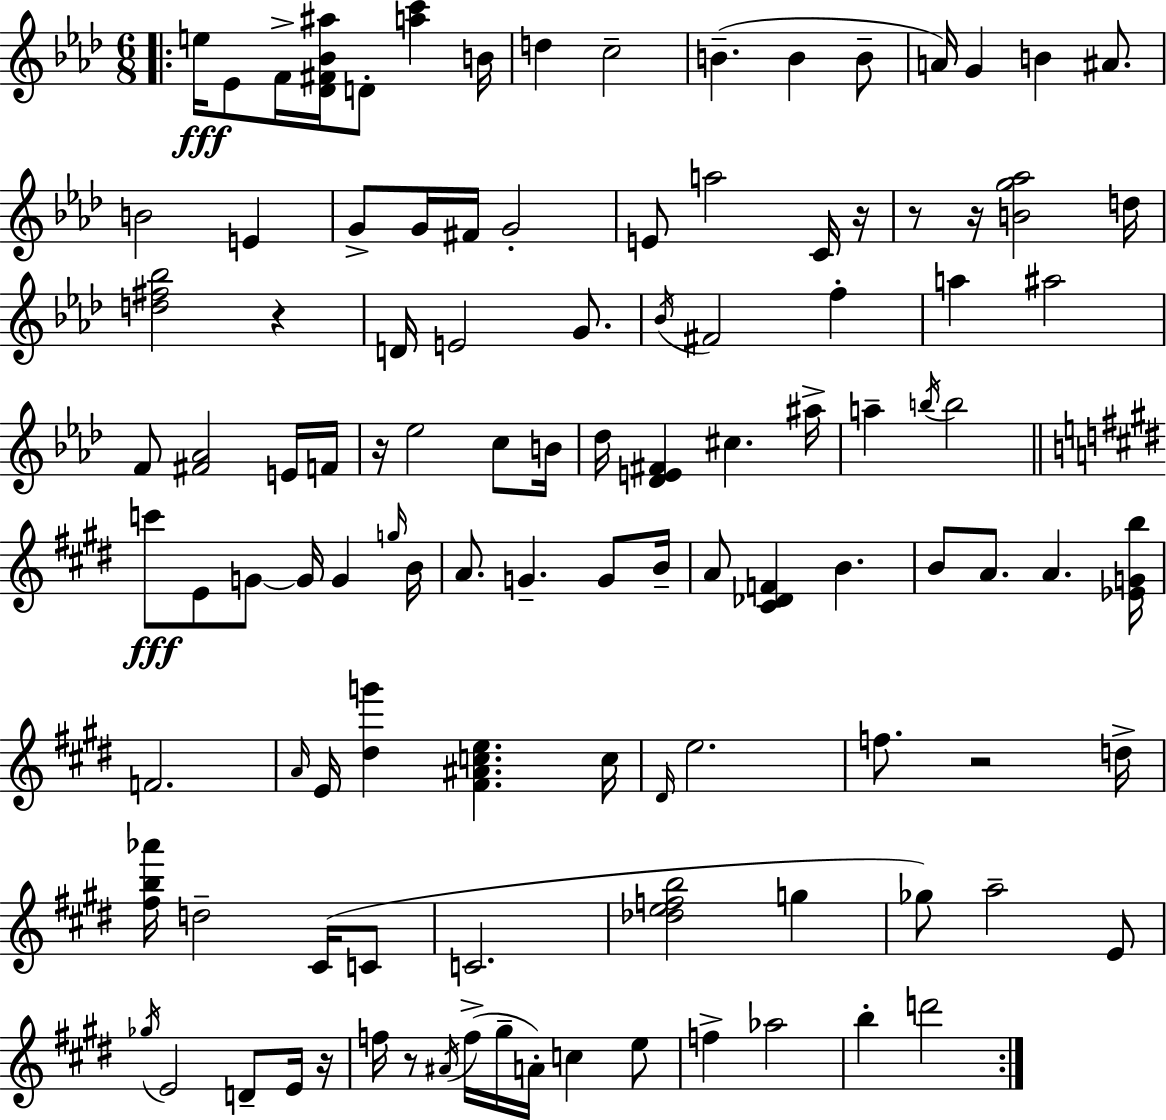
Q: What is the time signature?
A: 6/8